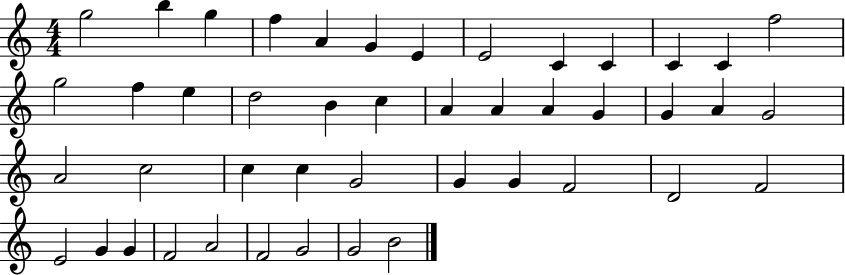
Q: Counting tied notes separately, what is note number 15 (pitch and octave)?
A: F5